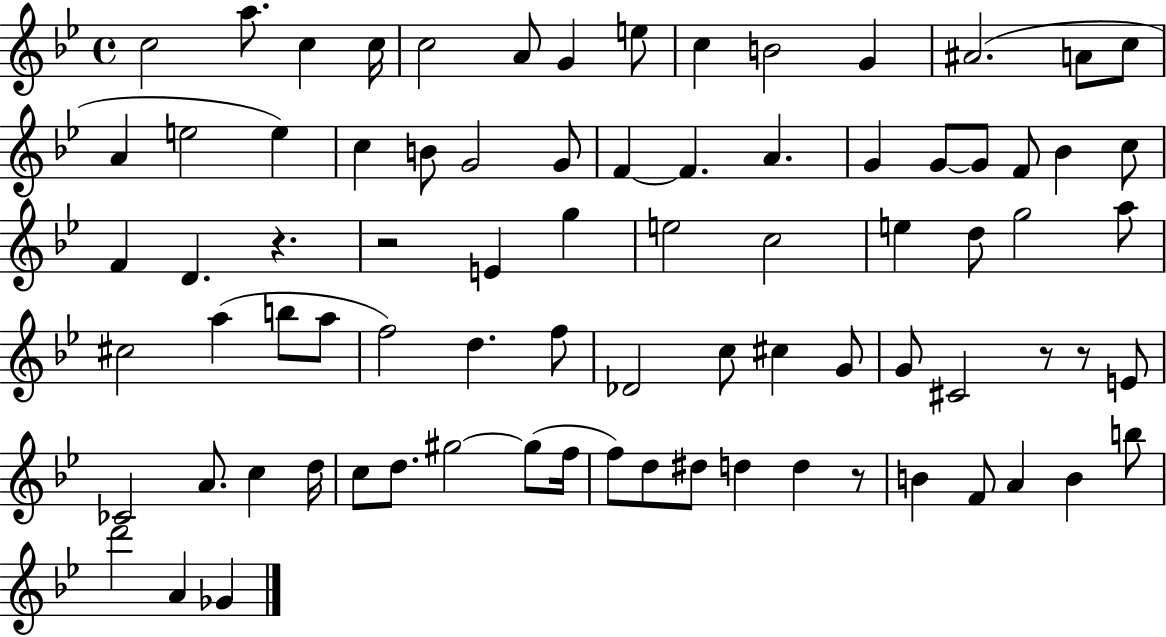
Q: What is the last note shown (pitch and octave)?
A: Gb4